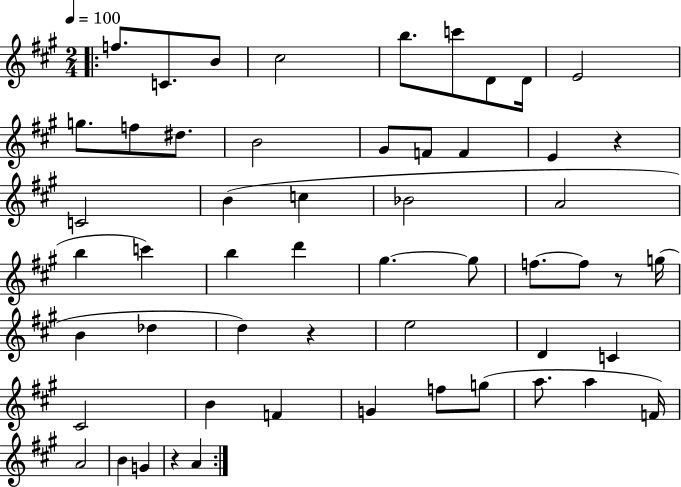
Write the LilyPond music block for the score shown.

{
  \clef treble
  \numericTimeSignature
  \time 2/4
  \key a \major
  \tempo 4 = 100
  \repeat volta 2 { \bar ".|:" f''8. c'8. b'8 | cis''2 | b''8. c'''8 d'8 d'16 | e'2 | \break g''8. f''8 dis''8. | b'2 | gis'8 f'8 f'4 | e'4 r4 | \break c'2 | b'4( c''4 | bes'2 | a'2 | \break b''4 c'''4) | b''4 d'''4 | gis''4.~ gis''8 | f''8.~ f''8 r8 g''16( | \break b'4 des''4 | d''4) r4 | e''2 | d'4 c'4 | \break cis'2 | b'4 f'4 | g'4 f''8 g''8( | a''8. a''4 f'16) | \break a'2 | b'4 g'4 | r4 a'4 | }
}